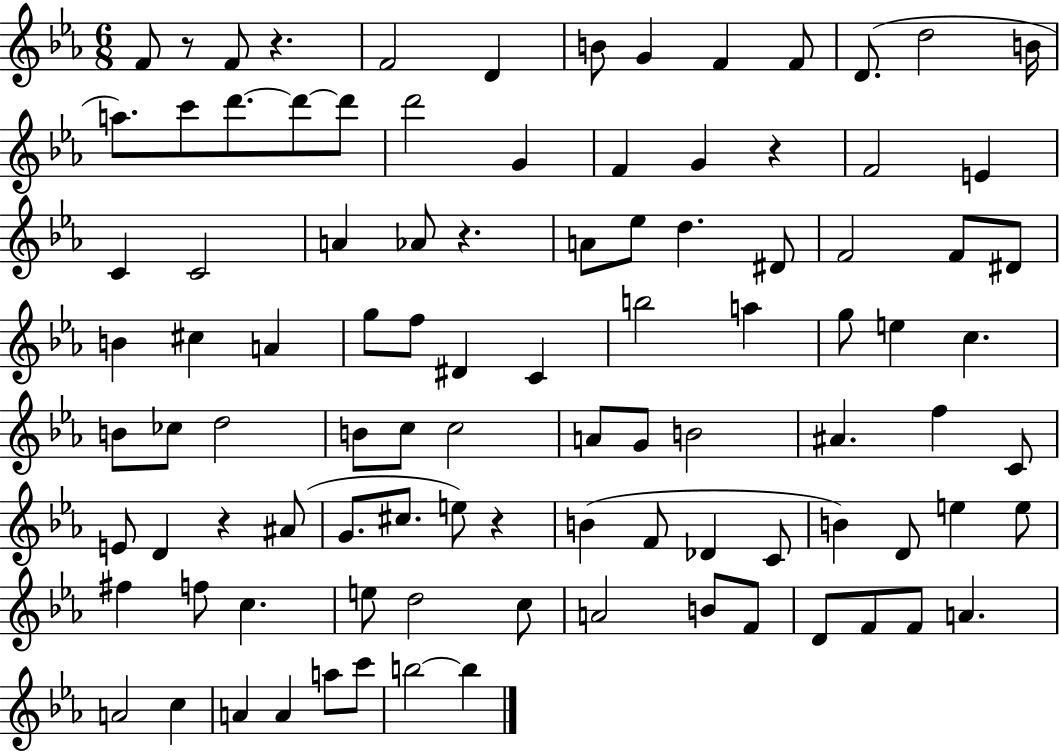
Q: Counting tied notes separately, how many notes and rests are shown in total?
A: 98